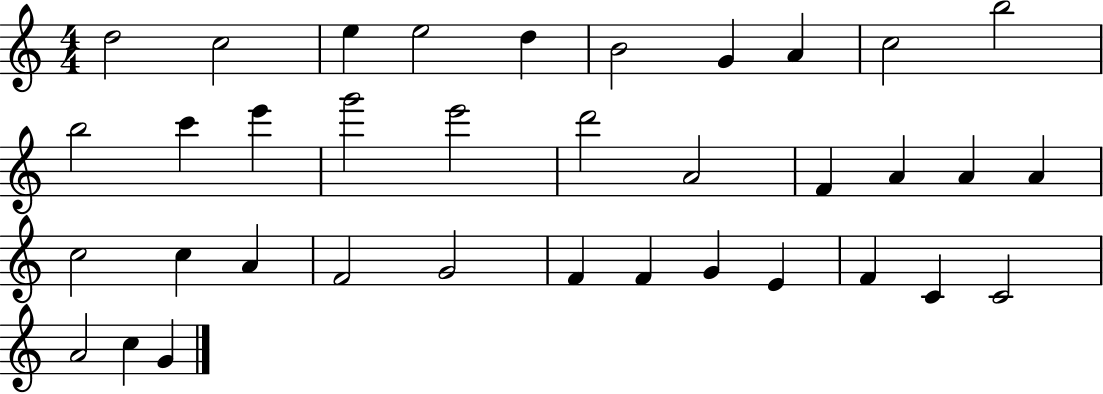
X:1
T:
M:4/4
L:1/8
K:C
d4 c4 | e2 e4 d2 | B4 G2 A2 | c4 b4 |
b4 c'2 e'2 | g'4 e'4 | d'4 A4 | F2 A2 A2 A2 |
c4 c2 A2 | F4 G4 | F2 F2 G2 E2 | F2 C2 C4 |
A4 c2 G2 |]